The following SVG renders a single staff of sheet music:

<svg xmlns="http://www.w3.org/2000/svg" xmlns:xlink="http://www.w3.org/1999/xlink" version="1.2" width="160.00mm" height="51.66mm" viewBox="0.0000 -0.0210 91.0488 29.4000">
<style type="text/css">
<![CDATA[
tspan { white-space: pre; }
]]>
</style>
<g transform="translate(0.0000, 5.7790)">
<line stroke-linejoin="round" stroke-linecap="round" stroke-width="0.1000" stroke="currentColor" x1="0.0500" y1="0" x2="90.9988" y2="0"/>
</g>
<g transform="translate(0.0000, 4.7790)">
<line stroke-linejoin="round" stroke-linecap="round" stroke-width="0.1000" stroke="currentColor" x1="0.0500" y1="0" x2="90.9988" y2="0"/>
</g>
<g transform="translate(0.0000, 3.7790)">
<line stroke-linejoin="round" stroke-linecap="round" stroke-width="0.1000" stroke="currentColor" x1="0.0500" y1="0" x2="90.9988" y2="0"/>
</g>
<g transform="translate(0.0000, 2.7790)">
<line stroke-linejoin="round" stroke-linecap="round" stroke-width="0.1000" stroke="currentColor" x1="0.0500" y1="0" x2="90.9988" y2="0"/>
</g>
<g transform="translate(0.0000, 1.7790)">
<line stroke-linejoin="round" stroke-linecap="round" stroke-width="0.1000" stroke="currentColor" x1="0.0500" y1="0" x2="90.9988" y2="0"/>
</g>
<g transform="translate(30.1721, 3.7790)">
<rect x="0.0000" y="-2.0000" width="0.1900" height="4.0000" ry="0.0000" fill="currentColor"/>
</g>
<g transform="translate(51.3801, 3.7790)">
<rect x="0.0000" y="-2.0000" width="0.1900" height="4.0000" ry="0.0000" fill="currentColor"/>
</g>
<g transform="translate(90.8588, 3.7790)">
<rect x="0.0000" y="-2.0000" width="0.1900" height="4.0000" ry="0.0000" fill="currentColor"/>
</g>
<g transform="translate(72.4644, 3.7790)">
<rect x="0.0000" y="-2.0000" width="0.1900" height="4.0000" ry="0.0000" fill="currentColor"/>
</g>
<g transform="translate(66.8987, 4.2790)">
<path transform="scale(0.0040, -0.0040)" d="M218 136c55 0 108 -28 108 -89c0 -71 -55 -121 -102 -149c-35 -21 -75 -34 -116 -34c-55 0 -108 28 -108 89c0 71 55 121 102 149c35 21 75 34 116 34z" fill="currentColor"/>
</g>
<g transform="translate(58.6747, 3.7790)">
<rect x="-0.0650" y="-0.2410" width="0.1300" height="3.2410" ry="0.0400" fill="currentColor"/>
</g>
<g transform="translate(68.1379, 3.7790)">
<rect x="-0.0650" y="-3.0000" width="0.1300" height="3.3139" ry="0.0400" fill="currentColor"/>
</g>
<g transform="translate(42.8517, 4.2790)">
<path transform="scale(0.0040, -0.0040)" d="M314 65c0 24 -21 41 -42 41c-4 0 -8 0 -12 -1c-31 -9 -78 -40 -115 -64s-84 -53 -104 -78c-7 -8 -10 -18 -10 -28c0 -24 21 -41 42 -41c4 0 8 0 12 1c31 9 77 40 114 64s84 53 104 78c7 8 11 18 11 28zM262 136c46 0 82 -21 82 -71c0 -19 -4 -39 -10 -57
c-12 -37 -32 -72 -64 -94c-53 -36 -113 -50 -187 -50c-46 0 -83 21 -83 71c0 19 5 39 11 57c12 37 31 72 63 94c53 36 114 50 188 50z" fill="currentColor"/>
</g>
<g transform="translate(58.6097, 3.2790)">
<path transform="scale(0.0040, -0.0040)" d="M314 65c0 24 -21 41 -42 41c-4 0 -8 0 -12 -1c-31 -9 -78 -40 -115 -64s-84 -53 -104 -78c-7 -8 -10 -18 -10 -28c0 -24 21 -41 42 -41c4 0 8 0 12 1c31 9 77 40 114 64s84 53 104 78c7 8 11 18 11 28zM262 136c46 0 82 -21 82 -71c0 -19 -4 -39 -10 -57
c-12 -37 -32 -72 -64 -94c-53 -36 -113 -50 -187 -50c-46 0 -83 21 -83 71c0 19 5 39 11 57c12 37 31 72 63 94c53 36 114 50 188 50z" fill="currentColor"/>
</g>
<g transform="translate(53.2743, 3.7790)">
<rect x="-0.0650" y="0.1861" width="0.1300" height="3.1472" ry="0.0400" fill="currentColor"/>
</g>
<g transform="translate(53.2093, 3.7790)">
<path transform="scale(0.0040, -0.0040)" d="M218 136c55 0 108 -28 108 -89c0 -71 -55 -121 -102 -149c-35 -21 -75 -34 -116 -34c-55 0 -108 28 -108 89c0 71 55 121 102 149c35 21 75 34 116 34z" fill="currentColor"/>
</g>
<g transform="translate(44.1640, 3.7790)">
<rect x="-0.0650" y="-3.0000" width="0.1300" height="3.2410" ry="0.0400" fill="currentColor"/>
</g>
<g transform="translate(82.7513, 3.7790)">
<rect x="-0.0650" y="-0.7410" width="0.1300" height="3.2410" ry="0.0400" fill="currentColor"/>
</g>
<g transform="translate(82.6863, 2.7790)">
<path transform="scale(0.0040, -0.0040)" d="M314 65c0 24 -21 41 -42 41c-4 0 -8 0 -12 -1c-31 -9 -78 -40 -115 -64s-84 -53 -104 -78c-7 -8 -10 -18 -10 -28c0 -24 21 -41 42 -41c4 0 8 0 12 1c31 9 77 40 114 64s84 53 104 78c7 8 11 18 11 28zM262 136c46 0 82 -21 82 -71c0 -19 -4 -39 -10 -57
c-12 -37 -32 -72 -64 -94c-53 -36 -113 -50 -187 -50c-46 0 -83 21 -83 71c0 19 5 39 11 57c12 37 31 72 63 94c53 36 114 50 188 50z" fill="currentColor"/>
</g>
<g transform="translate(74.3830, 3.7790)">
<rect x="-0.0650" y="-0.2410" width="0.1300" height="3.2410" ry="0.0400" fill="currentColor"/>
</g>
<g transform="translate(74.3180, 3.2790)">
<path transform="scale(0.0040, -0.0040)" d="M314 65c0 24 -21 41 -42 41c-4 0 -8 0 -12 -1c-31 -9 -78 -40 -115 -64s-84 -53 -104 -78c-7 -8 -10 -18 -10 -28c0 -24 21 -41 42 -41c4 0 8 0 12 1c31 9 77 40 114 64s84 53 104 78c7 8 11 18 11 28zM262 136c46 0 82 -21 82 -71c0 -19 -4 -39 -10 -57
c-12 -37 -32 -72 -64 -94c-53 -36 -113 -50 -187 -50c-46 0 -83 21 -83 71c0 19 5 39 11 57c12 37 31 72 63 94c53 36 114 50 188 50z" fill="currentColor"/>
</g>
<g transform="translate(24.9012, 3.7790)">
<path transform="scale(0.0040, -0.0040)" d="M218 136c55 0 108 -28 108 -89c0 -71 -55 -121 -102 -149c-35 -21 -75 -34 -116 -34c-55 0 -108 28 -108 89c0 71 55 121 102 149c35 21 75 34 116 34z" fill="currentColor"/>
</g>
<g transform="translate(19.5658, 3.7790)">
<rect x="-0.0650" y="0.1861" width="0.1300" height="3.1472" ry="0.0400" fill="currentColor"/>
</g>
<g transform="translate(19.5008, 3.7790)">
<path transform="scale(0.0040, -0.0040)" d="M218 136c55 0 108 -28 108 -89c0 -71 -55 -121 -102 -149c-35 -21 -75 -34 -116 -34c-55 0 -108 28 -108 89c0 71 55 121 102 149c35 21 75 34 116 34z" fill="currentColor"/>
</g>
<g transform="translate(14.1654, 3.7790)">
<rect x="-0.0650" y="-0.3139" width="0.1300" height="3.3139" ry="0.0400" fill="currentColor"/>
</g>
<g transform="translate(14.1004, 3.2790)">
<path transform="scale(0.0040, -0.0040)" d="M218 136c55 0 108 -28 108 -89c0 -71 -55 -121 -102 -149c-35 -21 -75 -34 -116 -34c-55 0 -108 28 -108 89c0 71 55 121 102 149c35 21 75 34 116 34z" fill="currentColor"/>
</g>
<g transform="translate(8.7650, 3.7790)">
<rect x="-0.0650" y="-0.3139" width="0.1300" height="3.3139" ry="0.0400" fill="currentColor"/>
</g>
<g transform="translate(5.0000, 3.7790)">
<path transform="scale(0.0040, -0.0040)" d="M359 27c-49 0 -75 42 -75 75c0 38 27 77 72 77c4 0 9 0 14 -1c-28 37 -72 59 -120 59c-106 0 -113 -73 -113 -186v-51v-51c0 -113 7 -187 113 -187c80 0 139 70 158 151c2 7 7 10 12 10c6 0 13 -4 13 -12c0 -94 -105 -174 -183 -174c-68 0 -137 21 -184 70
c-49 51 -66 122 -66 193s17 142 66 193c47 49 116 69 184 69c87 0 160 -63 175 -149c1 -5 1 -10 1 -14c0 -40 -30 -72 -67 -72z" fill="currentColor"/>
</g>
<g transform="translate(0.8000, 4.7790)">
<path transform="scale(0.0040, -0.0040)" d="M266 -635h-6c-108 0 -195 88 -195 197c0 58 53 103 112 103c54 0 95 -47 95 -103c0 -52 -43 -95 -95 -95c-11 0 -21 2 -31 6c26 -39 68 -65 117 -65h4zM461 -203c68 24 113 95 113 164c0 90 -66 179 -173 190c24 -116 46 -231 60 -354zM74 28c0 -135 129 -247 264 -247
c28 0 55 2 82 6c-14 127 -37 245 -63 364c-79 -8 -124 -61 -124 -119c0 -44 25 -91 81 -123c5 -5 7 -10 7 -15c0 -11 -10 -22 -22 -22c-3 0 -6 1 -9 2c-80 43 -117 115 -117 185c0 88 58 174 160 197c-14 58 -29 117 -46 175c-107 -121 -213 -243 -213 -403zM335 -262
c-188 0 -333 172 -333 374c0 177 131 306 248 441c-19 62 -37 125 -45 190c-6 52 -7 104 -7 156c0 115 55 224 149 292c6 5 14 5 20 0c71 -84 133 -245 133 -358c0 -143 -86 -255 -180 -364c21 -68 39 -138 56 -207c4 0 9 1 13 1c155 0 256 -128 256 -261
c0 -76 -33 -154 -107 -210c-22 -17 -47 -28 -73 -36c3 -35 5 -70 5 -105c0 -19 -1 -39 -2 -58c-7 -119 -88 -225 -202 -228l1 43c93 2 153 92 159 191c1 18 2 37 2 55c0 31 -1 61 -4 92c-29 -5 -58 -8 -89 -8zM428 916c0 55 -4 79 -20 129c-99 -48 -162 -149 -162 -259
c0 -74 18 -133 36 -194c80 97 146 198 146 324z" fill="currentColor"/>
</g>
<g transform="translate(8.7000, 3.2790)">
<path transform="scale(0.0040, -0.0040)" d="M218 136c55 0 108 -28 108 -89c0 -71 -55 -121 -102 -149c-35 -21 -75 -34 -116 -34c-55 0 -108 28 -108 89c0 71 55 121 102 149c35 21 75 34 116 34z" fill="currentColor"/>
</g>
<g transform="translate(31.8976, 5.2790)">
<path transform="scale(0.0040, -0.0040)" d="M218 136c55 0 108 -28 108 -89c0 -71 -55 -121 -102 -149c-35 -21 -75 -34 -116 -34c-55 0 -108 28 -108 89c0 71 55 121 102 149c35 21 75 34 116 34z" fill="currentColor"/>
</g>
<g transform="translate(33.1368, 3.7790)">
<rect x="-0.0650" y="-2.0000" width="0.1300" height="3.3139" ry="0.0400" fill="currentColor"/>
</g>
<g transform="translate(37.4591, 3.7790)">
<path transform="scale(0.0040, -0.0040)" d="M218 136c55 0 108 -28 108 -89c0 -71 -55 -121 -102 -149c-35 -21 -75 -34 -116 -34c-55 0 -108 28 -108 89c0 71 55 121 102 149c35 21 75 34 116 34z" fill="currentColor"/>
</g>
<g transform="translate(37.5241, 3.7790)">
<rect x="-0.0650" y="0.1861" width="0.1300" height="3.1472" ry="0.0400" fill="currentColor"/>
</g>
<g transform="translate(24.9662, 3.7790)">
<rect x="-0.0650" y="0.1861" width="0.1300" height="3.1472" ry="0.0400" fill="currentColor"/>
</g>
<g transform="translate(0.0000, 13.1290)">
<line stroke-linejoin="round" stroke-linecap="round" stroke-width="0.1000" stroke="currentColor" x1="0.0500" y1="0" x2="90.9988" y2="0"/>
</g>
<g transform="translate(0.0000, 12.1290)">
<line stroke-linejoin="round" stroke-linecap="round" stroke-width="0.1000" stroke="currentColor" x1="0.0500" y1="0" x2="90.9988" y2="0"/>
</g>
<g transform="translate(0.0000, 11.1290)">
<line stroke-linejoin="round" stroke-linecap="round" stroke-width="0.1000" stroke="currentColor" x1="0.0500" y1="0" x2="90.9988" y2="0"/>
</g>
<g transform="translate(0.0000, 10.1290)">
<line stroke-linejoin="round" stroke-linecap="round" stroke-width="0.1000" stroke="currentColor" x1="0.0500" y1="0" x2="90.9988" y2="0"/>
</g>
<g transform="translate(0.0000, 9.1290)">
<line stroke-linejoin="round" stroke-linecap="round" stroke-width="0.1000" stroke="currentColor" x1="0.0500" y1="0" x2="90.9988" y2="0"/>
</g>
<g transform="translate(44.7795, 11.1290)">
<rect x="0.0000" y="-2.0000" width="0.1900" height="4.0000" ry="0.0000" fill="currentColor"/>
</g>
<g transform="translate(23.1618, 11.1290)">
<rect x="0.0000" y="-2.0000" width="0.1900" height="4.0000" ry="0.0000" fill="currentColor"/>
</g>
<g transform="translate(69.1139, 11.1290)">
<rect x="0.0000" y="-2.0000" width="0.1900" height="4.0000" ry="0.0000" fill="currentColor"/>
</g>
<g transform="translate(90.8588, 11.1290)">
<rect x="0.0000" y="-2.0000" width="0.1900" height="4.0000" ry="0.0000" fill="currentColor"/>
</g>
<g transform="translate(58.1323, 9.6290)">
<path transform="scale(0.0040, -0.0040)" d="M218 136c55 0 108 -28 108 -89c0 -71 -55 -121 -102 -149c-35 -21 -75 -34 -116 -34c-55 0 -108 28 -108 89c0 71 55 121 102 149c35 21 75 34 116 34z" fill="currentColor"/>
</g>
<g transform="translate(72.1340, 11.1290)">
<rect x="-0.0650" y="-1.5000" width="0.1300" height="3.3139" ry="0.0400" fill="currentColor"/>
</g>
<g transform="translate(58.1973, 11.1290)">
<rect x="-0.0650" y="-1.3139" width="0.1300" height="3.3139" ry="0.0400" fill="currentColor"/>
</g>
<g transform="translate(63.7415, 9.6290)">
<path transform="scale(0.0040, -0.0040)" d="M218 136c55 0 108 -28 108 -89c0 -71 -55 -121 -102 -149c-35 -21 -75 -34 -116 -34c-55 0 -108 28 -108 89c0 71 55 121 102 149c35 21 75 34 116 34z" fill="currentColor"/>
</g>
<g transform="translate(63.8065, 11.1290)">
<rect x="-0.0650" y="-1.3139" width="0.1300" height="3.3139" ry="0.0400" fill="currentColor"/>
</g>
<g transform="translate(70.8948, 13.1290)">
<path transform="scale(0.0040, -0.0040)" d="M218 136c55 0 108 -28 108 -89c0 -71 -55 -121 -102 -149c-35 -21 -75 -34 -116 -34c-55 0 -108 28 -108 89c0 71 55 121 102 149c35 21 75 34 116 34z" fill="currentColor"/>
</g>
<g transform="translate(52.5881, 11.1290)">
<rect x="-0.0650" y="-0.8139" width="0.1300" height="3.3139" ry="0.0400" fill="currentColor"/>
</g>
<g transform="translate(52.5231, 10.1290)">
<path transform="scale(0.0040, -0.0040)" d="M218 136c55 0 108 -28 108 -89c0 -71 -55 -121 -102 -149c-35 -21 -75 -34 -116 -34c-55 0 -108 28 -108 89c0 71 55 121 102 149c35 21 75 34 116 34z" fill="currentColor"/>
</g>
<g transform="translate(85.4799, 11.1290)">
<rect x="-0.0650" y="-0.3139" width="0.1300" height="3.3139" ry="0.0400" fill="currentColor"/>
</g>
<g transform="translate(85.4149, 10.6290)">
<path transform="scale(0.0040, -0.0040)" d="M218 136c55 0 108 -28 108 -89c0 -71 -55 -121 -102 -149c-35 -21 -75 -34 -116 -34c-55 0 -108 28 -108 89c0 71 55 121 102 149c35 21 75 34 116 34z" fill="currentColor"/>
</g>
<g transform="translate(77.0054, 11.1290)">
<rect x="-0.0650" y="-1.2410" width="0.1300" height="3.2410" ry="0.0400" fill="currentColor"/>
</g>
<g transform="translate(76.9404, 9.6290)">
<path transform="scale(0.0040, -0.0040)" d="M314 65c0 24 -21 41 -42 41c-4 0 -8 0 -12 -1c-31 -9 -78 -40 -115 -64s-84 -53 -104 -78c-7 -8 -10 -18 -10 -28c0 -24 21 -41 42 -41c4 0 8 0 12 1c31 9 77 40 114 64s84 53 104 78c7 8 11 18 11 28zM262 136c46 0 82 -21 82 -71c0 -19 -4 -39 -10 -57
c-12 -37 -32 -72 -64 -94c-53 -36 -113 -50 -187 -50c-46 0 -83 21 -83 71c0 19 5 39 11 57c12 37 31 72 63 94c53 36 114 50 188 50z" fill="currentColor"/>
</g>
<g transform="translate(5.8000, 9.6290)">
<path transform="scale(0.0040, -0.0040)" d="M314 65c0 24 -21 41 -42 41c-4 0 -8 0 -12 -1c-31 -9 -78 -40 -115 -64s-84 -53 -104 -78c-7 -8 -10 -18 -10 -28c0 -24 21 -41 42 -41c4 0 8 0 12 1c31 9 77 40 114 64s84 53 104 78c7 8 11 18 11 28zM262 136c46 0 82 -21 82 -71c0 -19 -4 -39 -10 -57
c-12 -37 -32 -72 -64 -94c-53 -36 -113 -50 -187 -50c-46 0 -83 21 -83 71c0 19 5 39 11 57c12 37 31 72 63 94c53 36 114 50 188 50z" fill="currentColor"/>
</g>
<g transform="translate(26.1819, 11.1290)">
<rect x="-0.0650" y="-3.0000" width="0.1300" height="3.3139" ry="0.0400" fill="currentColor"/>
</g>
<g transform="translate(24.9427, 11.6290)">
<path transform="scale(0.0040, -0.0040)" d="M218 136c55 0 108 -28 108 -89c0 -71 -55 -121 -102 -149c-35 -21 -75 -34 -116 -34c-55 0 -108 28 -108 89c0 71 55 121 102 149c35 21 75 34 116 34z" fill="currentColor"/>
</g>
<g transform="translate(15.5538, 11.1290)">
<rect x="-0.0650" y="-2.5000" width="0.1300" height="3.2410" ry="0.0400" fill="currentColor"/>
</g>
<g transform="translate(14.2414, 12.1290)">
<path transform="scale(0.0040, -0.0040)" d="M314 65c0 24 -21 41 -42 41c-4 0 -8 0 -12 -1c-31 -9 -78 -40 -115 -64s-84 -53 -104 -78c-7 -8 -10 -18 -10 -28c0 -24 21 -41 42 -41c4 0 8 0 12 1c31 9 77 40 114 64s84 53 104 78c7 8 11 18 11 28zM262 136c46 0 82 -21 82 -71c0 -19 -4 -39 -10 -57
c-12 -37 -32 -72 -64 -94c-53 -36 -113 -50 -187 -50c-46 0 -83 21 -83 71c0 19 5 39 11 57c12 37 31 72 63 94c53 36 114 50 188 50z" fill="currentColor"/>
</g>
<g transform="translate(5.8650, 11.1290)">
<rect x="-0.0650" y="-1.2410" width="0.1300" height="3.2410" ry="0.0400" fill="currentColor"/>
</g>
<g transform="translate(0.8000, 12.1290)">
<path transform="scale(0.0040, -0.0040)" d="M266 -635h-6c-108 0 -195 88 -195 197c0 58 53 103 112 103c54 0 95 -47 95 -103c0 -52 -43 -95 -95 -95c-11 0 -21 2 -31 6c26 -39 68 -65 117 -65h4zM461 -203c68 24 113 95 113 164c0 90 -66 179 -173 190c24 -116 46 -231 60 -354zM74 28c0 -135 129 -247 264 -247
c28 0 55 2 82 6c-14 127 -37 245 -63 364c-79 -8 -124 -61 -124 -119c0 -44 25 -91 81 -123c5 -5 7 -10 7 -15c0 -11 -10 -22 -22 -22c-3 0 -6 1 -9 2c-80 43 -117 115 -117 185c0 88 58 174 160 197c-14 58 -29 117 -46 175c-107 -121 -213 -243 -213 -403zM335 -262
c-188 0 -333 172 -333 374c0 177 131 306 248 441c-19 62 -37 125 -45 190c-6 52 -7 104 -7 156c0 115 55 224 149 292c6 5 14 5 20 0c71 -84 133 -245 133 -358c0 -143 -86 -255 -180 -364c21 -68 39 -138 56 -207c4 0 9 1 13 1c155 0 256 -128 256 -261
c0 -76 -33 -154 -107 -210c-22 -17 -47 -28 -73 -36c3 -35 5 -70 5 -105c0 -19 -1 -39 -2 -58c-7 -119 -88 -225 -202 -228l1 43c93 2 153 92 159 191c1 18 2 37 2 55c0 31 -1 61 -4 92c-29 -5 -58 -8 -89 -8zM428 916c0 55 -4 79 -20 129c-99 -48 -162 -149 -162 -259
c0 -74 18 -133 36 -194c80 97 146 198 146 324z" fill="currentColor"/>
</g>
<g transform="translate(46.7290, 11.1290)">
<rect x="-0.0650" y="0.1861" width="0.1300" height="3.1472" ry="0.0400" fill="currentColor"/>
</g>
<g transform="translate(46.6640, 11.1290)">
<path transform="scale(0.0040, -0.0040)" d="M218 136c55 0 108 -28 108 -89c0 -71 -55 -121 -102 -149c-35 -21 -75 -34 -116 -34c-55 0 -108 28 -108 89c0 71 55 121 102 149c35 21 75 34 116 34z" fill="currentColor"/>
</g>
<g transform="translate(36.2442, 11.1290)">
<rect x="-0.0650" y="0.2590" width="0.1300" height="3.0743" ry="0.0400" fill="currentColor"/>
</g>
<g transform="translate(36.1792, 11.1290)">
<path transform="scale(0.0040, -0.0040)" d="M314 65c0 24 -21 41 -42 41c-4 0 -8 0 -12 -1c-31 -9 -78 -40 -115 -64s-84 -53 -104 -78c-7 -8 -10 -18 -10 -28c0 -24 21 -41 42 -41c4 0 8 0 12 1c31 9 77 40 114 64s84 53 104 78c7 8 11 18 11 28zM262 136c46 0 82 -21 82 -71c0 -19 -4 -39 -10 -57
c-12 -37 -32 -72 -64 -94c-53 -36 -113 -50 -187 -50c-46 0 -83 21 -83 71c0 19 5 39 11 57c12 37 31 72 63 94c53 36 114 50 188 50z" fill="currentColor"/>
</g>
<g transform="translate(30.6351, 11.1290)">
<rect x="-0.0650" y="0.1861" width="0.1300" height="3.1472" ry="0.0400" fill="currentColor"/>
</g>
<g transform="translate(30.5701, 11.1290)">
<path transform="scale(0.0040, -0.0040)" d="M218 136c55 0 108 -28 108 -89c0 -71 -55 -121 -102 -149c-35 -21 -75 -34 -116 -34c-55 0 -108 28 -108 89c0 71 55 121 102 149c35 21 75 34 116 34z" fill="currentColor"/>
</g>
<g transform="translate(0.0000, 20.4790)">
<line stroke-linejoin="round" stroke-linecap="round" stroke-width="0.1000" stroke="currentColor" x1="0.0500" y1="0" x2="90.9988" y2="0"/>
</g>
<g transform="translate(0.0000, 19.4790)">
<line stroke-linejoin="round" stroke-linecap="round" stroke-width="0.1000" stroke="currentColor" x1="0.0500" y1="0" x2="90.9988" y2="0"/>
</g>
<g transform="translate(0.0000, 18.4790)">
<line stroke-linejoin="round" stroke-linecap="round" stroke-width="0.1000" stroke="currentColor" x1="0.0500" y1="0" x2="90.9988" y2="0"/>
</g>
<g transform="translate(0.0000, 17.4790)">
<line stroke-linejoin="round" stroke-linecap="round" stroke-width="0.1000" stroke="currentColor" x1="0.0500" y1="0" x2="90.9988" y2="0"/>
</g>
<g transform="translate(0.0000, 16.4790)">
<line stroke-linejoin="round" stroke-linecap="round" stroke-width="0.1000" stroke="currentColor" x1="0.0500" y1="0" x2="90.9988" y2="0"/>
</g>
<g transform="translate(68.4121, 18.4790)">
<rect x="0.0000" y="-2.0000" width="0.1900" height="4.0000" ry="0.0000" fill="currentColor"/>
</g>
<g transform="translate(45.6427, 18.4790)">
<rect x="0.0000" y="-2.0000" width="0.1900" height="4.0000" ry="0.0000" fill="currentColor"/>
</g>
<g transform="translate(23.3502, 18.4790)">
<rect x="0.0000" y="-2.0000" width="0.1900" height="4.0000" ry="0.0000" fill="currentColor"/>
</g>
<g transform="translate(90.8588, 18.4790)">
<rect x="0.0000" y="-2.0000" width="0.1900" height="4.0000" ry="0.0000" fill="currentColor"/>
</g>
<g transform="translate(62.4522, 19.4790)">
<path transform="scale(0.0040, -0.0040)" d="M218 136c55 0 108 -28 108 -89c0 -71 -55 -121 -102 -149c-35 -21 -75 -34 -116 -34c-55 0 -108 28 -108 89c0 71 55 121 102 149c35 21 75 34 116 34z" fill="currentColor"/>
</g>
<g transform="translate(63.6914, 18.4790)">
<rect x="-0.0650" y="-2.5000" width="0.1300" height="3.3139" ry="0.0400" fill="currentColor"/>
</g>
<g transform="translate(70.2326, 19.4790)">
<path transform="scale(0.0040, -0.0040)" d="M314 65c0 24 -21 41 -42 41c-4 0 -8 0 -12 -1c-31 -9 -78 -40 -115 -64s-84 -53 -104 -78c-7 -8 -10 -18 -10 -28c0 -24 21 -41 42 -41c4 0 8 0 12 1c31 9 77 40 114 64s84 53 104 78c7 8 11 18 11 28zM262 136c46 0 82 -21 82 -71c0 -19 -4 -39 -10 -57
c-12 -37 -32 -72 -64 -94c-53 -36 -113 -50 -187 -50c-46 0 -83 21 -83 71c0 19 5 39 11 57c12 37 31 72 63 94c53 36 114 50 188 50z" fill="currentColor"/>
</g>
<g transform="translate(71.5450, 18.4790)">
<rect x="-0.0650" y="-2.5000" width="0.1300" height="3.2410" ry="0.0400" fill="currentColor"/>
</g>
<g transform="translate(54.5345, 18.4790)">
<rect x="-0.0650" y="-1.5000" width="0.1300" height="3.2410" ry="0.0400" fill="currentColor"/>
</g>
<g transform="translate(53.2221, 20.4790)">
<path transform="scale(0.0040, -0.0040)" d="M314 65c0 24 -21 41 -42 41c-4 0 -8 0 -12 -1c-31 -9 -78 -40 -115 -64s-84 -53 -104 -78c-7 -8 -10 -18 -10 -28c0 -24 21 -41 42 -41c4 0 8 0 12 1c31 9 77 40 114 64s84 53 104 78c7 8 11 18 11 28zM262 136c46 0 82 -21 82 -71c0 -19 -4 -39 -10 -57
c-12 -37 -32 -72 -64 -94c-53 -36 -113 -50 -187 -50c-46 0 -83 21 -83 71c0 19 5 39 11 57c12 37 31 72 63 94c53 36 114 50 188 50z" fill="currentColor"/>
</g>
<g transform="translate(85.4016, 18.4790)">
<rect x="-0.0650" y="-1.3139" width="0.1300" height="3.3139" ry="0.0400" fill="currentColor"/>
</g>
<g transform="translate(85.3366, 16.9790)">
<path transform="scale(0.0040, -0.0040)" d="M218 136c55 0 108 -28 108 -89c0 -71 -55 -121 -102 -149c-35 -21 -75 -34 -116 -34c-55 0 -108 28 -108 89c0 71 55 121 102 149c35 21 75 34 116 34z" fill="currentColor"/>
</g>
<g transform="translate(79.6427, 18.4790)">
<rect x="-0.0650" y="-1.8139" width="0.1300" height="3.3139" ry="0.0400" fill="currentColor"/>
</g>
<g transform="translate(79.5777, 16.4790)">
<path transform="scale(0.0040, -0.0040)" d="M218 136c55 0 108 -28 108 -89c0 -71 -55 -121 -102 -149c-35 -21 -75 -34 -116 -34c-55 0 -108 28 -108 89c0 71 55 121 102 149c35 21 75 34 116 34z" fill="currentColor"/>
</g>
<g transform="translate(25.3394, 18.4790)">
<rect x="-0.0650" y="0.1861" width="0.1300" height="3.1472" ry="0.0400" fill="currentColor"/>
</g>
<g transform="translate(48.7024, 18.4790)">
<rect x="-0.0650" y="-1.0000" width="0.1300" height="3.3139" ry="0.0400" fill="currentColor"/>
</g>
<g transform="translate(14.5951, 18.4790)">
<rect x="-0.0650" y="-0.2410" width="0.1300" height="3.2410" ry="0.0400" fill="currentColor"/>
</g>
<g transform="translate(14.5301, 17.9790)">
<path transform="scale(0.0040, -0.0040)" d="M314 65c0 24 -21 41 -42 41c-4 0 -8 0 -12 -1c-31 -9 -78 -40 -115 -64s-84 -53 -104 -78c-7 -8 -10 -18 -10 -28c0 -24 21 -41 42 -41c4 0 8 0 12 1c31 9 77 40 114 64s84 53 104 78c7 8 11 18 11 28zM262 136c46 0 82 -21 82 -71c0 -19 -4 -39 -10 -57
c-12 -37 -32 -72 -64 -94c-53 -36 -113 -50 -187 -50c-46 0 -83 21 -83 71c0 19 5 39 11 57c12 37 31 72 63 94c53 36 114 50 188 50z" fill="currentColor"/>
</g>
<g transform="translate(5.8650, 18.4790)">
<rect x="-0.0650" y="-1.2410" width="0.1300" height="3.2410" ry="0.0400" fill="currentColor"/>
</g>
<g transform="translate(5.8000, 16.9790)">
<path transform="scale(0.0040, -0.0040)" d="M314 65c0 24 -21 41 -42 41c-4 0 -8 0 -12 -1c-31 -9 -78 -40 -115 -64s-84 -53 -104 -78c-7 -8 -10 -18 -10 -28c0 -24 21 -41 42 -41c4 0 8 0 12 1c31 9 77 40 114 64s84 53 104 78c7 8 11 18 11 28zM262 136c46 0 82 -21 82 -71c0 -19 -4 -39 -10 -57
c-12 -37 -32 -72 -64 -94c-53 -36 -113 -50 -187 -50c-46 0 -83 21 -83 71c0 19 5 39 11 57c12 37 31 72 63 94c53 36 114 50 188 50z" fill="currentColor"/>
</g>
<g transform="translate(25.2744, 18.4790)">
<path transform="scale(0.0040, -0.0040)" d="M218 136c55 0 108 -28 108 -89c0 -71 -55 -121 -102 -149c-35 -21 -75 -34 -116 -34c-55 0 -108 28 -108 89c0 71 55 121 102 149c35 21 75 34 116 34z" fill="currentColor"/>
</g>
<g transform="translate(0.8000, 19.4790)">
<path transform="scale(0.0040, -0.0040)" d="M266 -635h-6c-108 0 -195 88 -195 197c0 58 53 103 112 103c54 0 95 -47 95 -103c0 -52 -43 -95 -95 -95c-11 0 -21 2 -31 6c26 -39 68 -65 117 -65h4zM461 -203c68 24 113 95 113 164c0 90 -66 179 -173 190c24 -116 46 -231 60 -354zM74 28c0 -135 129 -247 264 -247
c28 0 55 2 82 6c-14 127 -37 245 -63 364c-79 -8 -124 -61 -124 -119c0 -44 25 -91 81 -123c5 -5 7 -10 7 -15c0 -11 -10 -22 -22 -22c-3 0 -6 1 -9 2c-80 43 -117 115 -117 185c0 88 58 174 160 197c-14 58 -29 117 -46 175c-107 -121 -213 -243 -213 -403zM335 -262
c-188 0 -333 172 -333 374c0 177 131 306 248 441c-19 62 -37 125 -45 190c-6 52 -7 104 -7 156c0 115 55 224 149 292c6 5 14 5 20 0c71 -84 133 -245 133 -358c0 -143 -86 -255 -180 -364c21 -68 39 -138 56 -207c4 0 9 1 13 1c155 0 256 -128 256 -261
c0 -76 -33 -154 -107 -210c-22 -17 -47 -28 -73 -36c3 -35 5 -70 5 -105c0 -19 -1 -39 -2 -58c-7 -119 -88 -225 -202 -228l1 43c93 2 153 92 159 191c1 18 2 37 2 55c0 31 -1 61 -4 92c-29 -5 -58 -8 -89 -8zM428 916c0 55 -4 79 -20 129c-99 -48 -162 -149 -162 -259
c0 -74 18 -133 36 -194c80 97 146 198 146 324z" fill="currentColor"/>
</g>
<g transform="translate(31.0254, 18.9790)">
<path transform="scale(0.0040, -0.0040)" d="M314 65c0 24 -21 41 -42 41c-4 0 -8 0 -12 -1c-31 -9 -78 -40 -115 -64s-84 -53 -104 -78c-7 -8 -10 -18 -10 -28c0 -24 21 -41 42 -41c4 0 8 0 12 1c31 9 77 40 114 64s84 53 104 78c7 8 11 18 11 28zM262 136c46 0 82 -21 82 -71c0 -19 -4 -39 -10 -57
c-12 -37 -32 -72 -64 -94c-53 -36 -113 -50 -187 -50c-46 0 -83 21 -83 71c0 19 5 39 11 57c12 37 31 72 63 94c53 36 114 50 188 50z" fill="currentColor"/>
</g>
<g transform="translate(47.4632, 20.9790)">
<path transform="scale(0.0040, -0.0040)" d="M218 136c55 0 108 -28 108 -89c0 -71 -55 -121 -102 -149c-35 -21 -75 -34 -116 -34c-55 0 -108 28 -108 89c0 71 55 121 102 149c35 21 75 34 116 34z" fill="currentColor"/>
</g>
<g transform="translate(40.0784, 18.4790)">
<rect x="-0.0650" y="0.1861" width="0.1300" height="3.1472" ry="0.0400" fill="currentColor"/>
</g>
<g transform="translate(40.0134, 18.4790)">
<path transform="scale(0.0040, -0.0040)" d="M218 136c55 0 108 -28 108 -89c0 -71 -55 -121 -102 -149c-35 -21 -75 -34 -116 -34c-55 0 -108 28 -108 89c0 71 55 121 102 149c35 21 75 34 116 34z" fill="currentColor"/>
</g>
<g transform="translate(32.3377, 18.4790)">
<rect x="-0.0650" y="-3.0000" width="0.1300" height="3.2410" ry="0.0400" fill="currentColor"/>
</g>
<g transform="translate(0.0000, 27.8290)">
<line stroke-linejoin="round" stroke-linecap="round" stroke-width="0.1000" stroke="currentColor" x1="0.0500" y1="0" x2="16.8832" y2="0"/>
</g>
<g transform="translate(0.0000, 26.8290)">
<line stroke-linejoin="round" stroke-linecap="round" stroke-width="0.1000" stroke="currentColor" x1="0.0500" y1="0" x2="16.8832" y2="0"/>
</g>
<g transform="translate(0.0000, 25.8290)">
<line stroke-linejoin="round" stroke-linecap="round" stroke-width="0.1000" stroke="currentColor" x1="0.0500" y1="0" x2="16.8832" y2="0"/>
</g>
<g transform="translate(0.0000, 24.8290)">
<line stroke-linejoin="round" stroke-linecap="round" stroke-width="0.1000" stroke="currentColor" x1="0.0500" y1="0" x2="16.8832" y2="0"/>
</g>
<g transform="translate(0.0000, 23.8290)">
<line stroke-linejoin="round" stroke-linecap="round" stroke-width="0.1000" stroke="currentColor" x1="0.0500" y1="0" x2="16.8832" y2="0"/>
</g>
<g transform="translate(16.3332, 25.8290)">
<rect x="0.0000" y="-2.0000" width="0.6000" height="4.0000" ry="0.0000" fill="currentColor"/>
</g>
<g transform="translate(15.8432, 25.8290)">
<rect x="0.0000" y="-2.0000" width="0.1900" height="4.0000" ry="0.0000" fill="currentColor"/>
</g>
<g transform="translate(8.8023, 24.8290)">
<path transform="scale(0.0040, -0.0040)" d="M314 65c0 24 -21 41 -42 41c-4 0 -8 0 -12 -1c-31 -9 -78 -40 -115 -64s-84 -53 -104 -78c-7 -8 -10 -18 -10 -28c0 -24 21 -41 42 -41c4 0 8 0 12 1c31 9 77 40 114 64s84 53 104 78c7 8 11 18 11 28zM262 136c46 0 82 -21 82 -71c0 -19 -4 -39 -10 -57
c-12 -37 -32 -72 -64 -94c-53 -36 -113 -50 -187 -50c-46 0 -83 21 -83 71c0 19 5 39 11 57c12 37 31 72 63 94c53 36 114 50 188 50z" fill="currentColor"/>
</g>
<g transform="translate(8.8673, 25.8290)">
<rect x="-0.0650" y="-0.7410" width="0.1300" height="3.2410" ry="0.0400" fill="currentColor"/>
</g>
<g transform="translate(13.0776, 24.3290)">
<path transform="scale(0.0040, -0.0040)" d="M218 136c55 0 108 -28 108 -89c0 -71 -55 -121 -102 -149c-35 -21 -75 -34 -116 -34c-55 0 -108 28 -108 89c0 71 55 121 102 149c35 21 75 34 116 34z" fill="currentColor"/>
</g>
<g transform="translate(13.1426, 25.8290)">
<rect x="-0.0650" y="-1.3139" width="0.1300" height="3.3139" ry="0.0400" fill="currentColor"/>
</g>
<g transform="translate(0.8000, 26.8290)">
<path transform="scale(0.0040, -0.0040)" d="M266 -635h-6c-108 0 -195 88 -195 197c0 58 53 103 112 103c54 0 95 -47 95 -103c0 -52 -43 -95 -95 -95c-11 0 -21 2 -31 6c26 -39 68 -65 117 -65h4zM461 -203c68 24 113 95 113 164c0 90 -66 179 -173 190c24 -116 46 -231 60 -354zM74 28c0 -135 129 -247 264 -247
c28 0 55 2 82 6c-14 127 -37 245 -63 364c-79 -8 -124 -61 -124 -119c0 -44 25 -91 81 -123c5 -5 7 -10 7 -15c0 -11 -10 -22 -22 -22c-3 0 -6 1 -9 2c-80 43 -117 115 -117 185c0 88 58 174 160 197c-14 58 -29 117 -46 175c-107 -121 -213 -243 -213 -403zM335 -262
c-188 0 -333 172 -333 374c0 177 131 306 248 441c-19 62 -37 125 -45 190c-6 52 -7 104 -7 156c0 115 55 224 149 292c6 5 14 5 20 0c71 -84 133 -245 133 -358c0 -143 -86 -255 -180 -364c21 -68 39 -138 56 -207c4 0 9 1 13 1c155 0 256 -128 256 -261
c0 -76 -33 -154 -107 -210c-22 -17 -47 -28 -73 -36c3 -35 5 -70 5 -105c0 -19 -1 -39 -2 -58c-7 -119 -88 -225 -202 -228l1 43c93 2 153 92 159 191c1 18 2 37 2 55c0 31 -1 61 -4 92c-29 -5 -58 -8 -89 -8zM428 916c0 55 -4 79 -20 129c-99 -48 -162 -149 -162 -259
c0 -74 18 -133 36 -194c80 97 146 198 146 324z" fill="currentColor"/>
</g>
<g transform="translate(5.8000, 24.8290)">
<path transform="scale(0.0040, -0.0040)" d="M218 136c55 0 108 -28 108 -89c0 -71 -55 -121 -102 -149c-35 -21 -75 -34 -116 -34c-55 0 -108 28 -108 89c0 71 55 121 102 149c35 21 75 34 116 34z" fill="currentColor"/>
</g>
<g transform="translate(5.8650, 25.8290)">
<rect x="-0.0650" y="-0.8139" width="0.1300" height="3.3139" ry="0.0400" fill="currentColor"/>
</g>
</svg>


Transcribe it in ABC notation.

X:1
T:
M:C
L:1/8
K:C
c2 c2 B2 B2 | F2 B2 A4 | B2 c4 A2 | c4 d4 |
e4 G4 | A2 B2 B4 | B2 d2 e2 e2 | E2 e4 c2 |
e4 c4 | B2 A4 B2 | D2 E4 G2 | G4 f2 e2 |
d2 d4 e2 |]